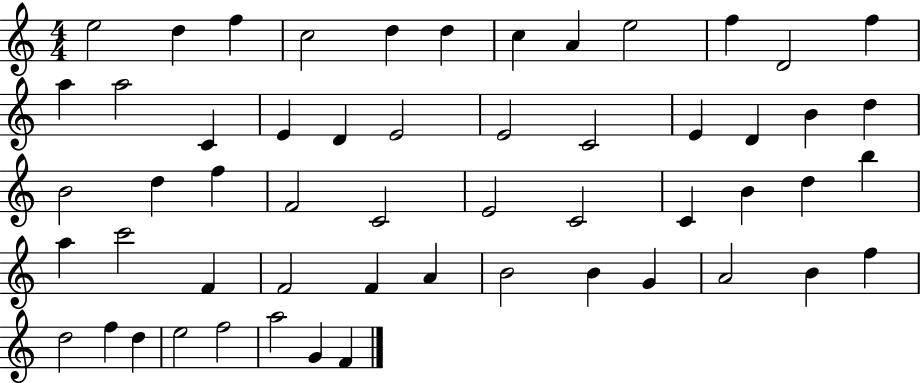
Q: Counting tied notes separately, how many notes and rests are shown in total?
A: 55